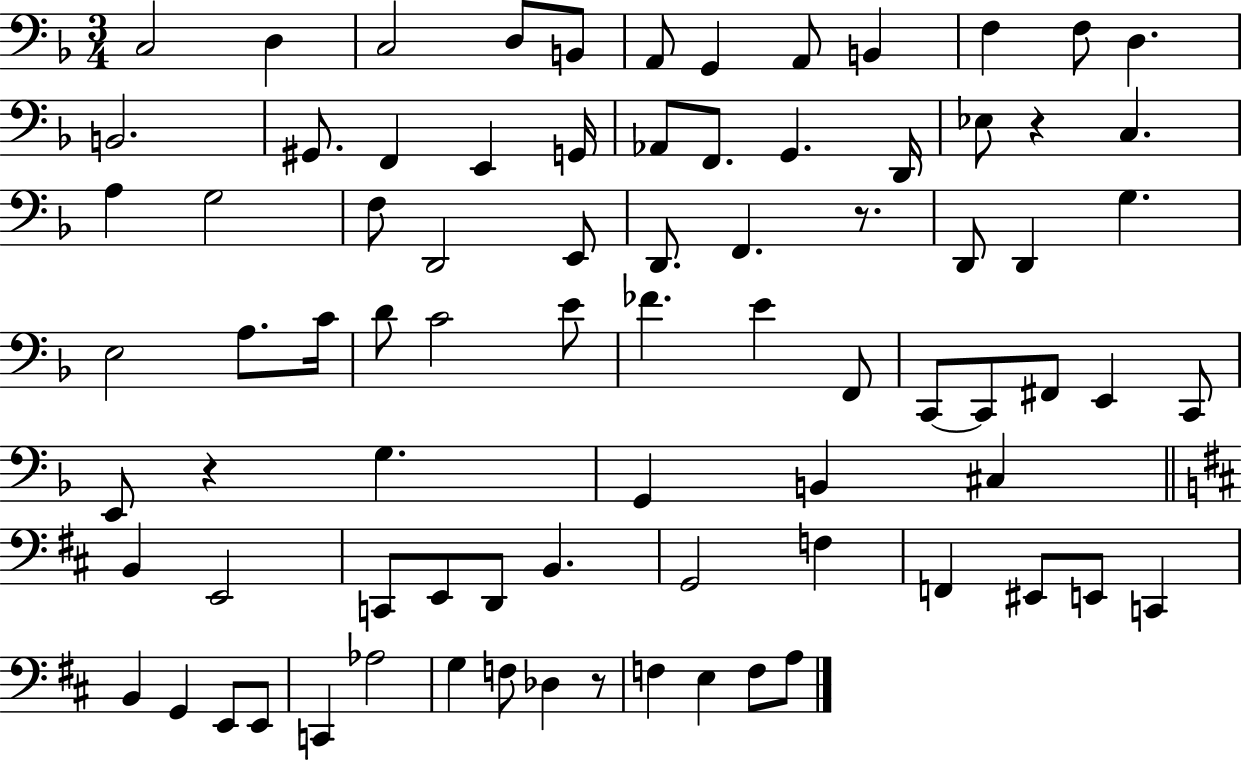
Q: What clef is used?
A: bass